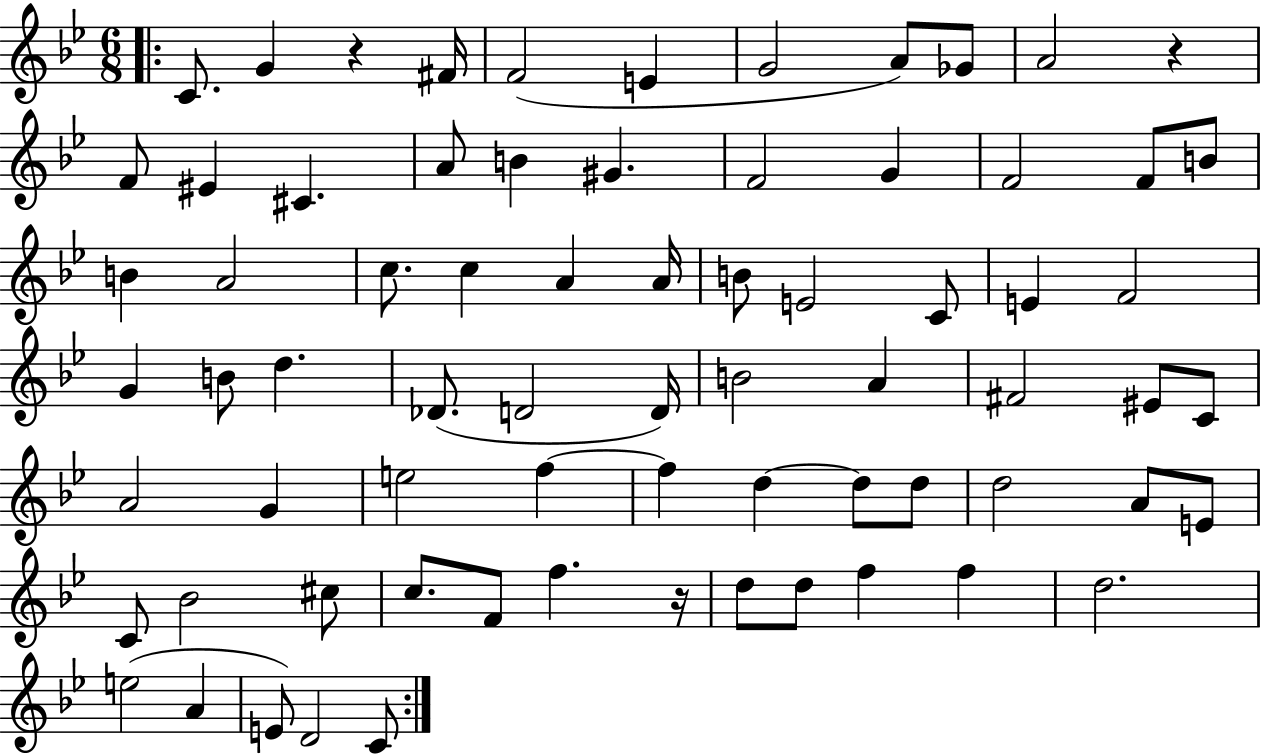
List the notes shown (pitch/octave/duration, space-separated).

C4/e. G4/q R/q F#4/s F4/h E4/q G4/h A4/e Gb4/e A4/h R/q F4/e E#4/q C#4/q. A4/e B4/q G#4/q. F4/h G4/q F4/h F4/e B4/e B4/q A4/h C5/e. C5/q A4/q A4/s B4/e E4/h C4/e E4/q F4/h G4/q B4/e D5/q. Db4/e. D4/h D4/s B4/h A4/q F#4/h E#4/e C4/e A4/h G4/q E5/h F5/q F5/q D5/q D5/e D5/e D5/h A4/e E4/e C4/e Bb4/h C#5/e C5/e. F4/e F5/q. R/s D5/e D5/e F5/q F5/q D5/h. E5/h A4/q E4/e D4/h C4/e